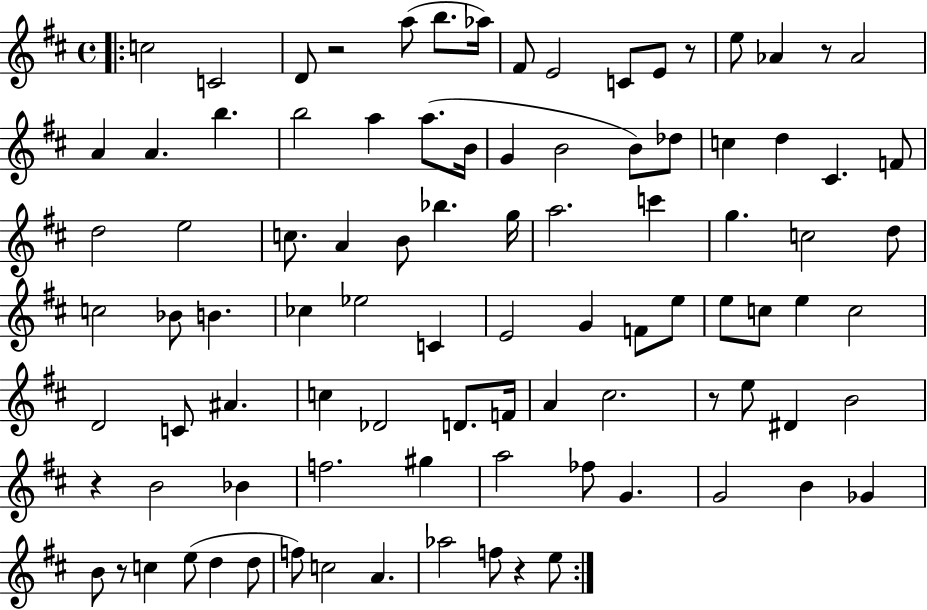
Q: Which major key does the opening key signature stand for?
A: D major